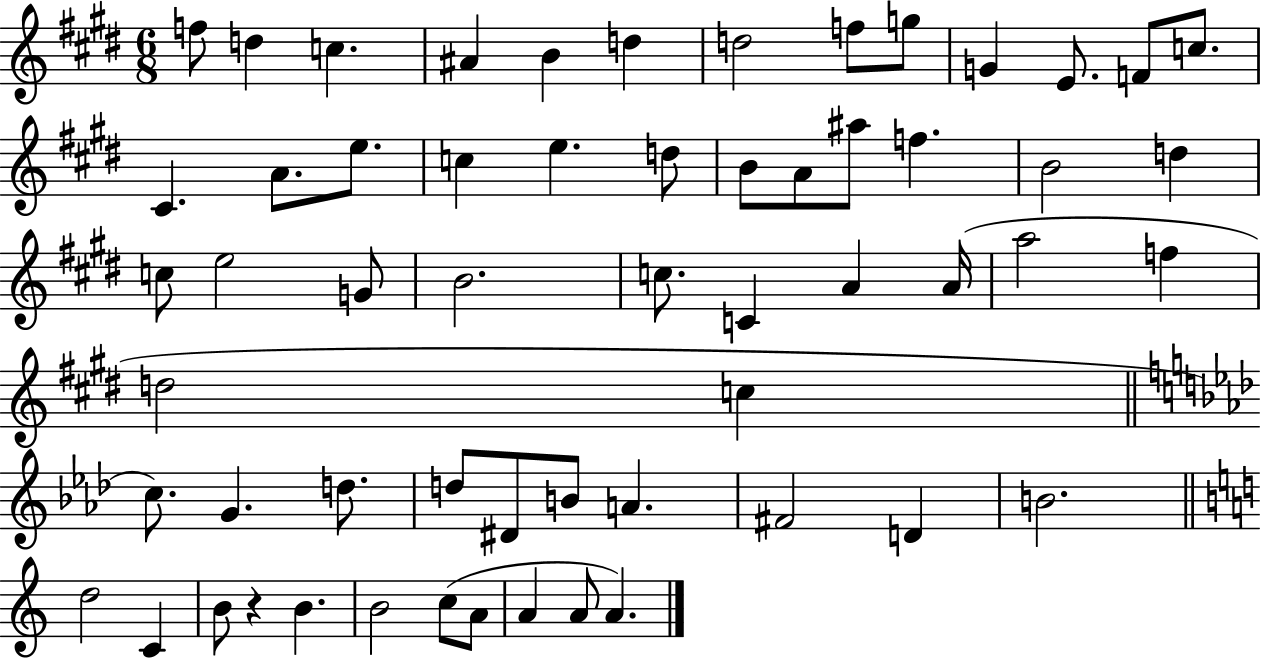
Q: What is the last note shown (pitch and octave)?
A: A4